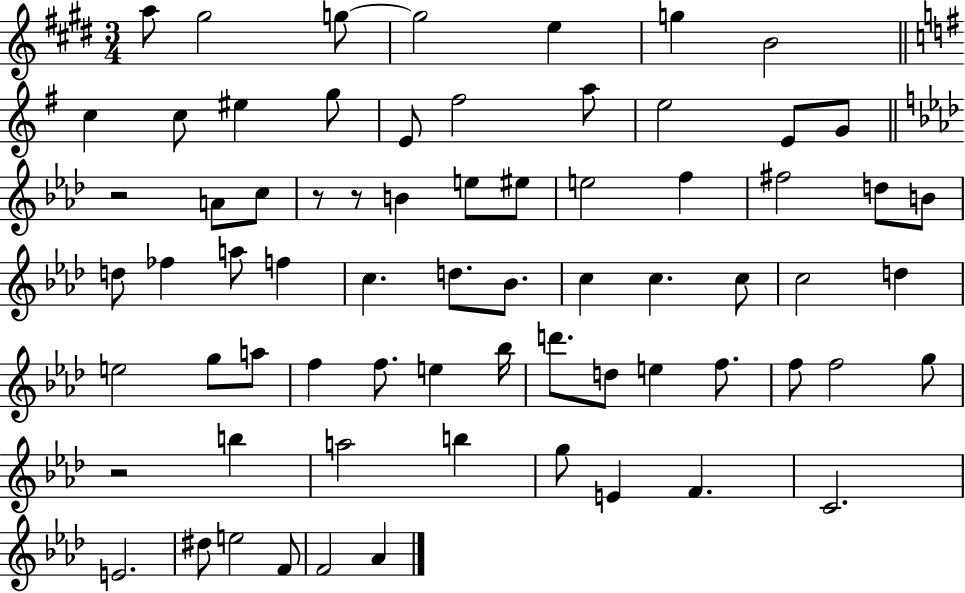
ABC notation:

X:1
T:
M:3/4
L:1/8
K:E
a g4 =g- | =g4 e2 | =g2 B4 ||
K:G
c2 c ^e2 g | E f4 a | e4 E G ||
K:Ab
z4 =A c | z z =B2 =e ^e | =e4 f2 | ^f4 =d =B |
=d _f2 =a =f2 | c3 =d3/2 B3/2 | c2 c3 c | c4 =d2 |
=e4 g =a | f2 f3/2 =e2 b/2 | =d'3/2 =d =e2 f3/2 | f f4 g |
z4 =b2 | =a4 =b2 | g =E2 F3 | C6 |
=E6 | ^d =e4 F | F4 A2 |]